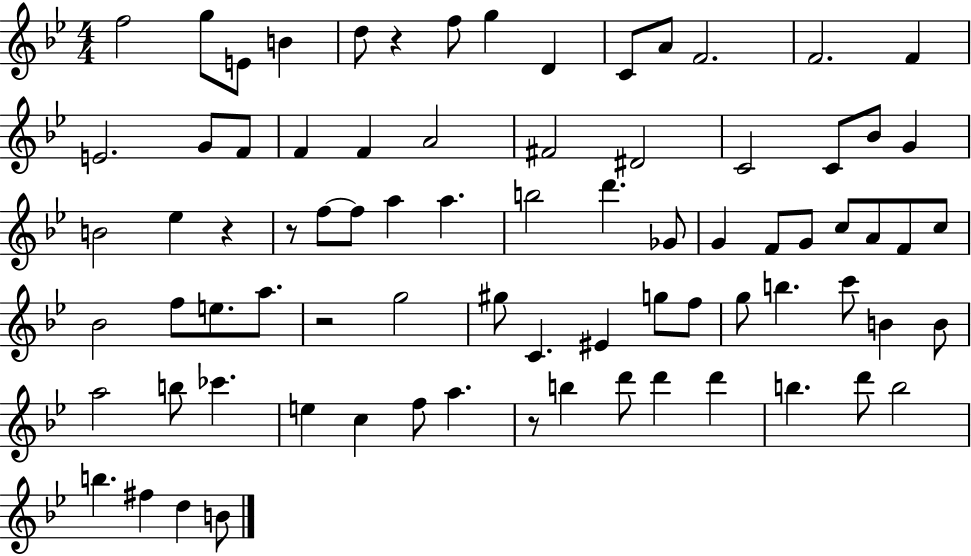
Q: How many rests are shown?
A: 5